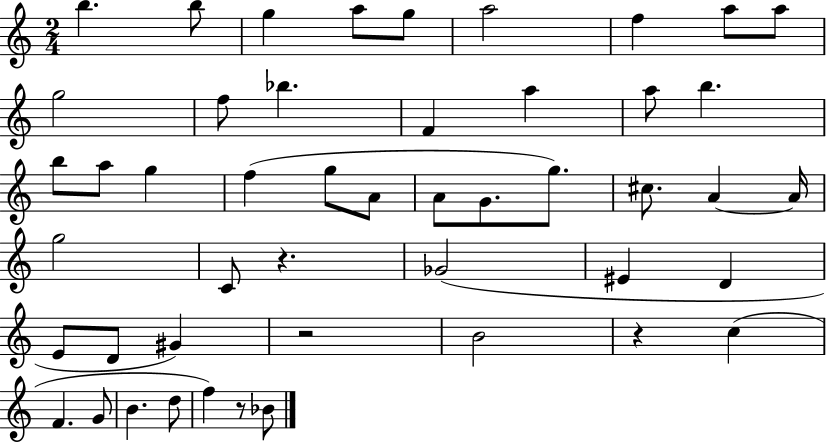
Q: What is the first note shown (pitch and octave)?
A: B5